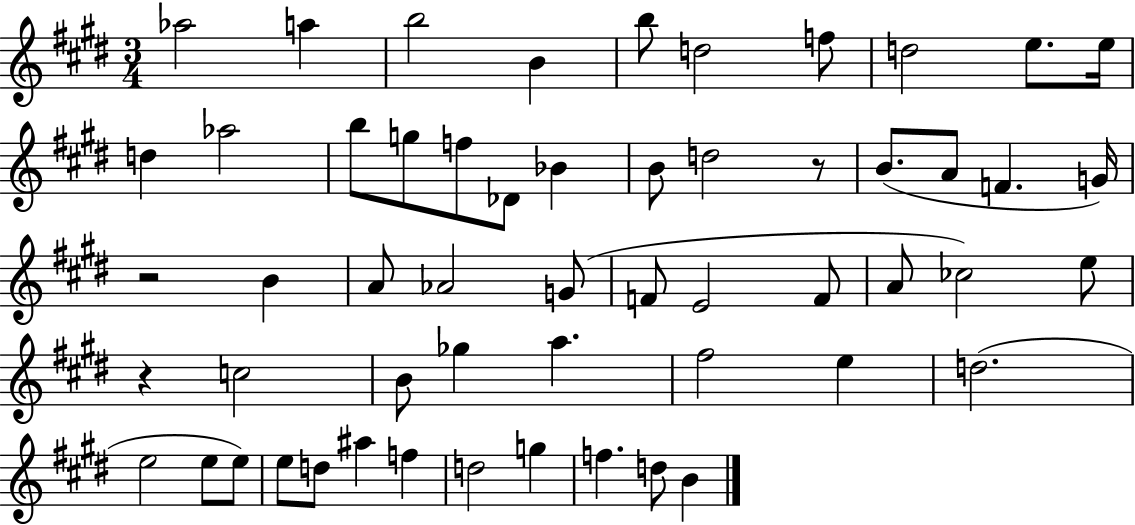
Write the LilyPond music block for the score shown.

{
  \clef treble
  \numericTimeSignature
  \time 3/4
  \key e \major
  aes''2 a''4 | b''2 b'4 | b''8 d''2 f''8 | d''2 e''8. e''16 | \break d''4 aes''2 | b''8 g''8 f''8 des'8 bes'4 | b'8 d''2 r8 | b'8.( a'8 f'4. g'16) | \break r2 b'4 | a'8 aes'2 g'8( | f'8 e'2 f'8 | a'8 ces''2) e''8 | \break r4 c''2 | b'8 ges''4 a''4. | fis''2 e''4 | d''2.( | \break e''2 e''8 e''8) | e''8 d''8 ais''4 f''4 | d''2 g''4 | f''4. d''8 b'4 | \break \bar "|."
}